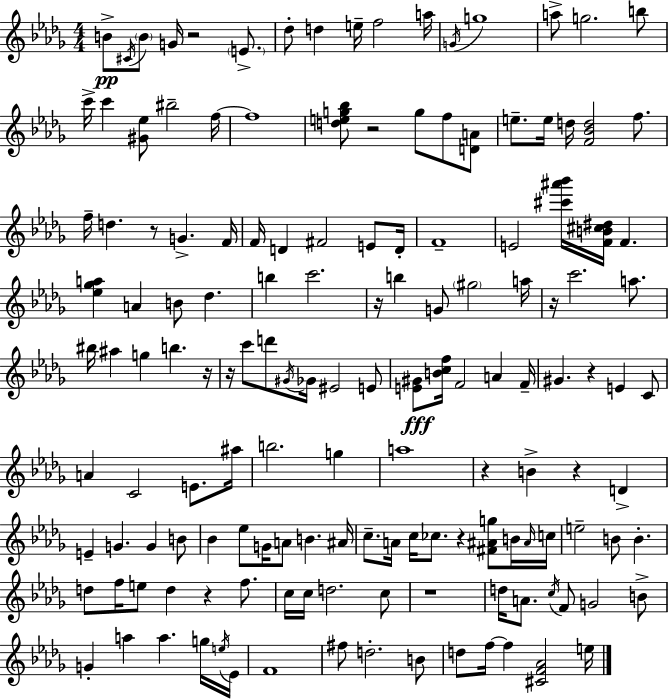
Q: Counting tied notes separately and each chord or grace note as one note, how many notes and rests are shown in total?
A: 147